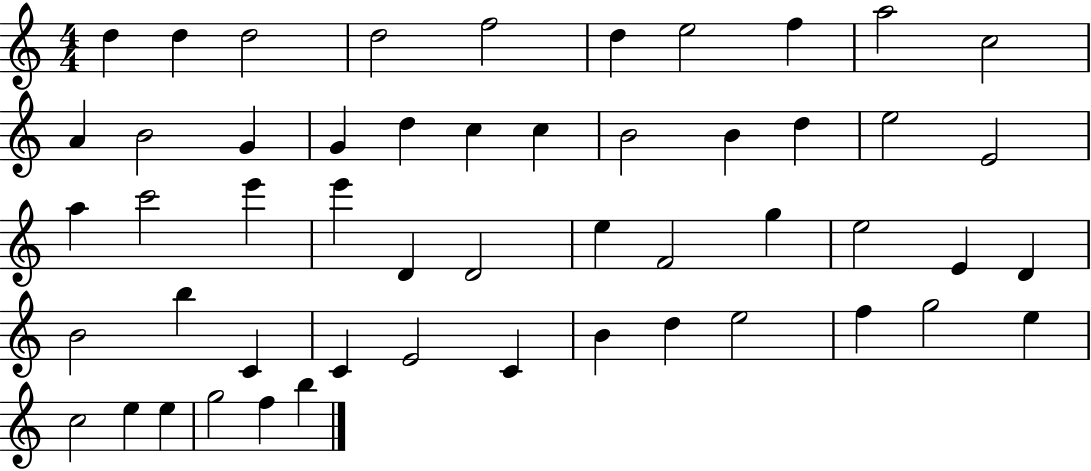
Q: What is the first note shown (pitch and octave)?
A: D5